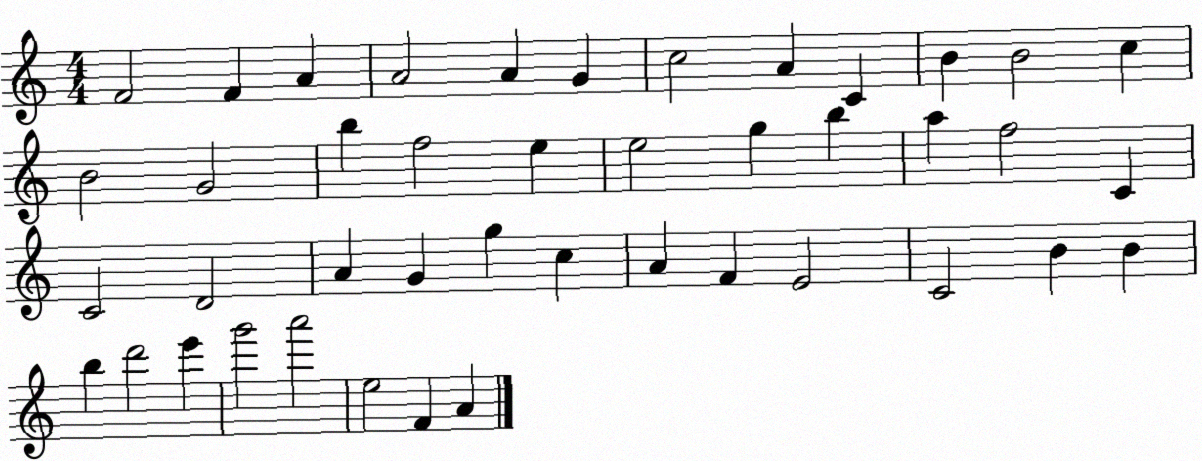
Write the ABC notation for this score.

X:1
T:
M:4/4
L:1/8
K:C
F4 F2 A2 | A4 A2 G2 | c4 A2 C2 | B2 B4 c2 |
B4 G4 | b2 f4 e2 | e4 g2 b2 | a2 f4 C2 |
C4 D4 | A2 G2 g2 c2 | A2 F2 E4 | C4 B2 B2 |
b2 d'4 e'2 | g'4 a'4 | e4 F2 A2 |]